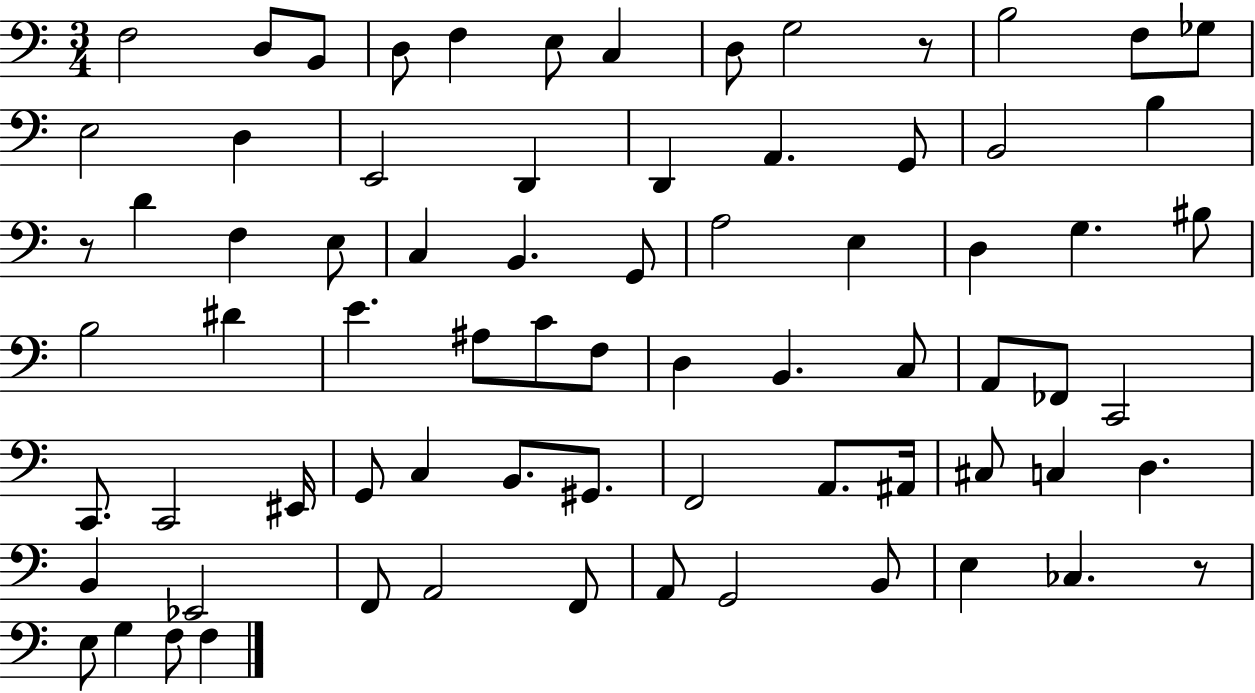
{
  \clef bass
  \numericTimeSignature
  \time 3/4
  \key c \major
  f2 d8 b,8 | d8 f4 e8 c4 | d8 g2 r8 | b2 f8 ges8 | \break e2 d4 | e,2 d,4 | d,4 a,4. g,8 | b,2 b4 | \break r8 d'4 f4 e8 | c4 b,4. g,8 | a2 e4 | d4 g4. bis8 | \break b2 dis'4 | e'4. ais8 c'8 f8 | d4 b,4. c8 | a,8 fes,8 c,2 | \break c,8. c,2 eis,16 | g,8 c4 b,8. gis,8. | f,2 a,8. ais,16 | cis8 c4 d4. | \break b,4 ees,2 | f,8 a,2 f,8 | a,8 g,2 b,8 | e4 ces4. r8 | \break e8 g4 f8 f4 | \bar "|."
}